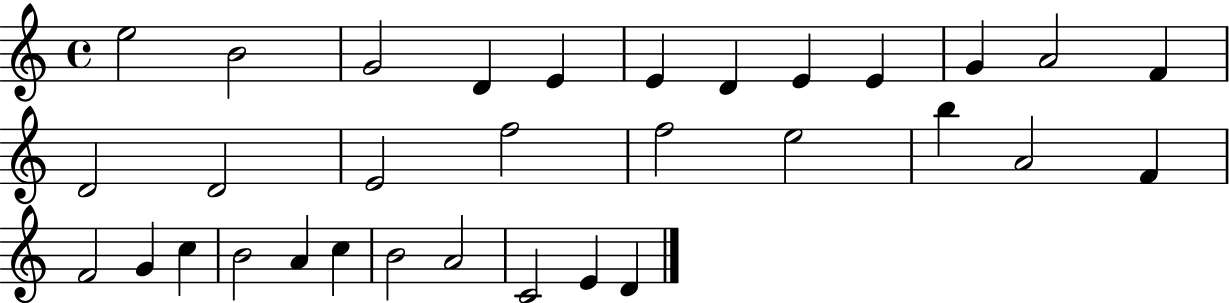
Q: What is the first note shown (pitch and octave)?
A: E5